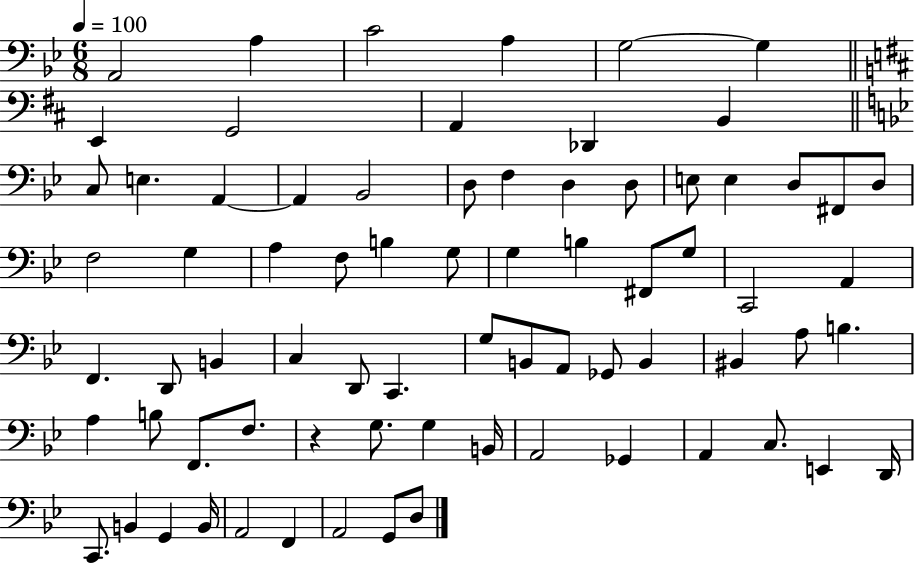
{
  \clef bass
  \numericTimeSignature
  \time 6/8
  \key bes \major
  \tempo 4 = 100
  a,2 a4 | c'2 a4 | g2~ g4 | \bar "||" \break \key d \major e,4 g,2 | a,4 des,4 b,4 | \bar "||" \break \key bes \major c8 e4. a,4~ | a,4 bes,2 | d8 f4 d4 d8 | e8 e4 d8 fis,8 d8 | \break f2 g4 | a4 f8 b4 g8 | g4 b4 fis,8 g8 | c,2 a,4 | \break f,4. d,8 b,4 | c4 d,8 c,4. | g8 b,8 a,8 ges,8 b,4 | bis,4 a8 b4. | \break a4 b8 f,8. f8. | r4 g8. g4 b,16 | a,2 ges,4 | a,4 c8. e,4 d,16 | \break c,8. b,4 g,4 b,16 | a,2 f,4 | a,2 g,8 d8 | \bar "|."
}